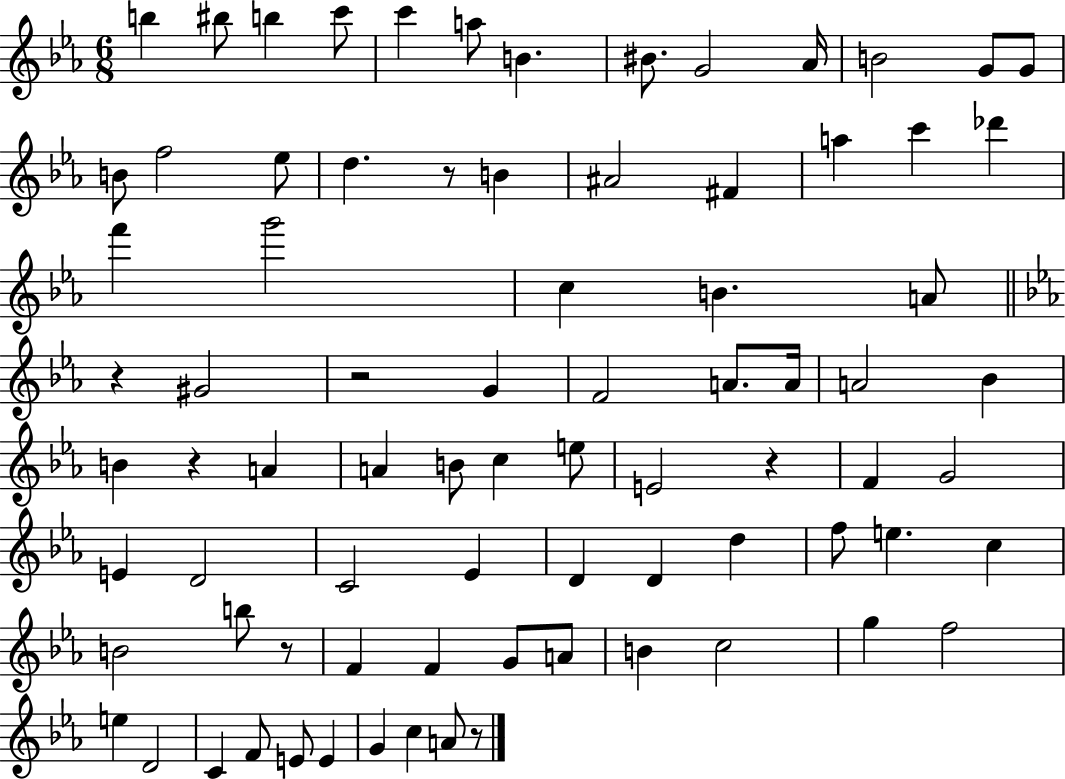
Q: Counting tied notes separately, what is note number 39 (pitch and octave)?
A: B4